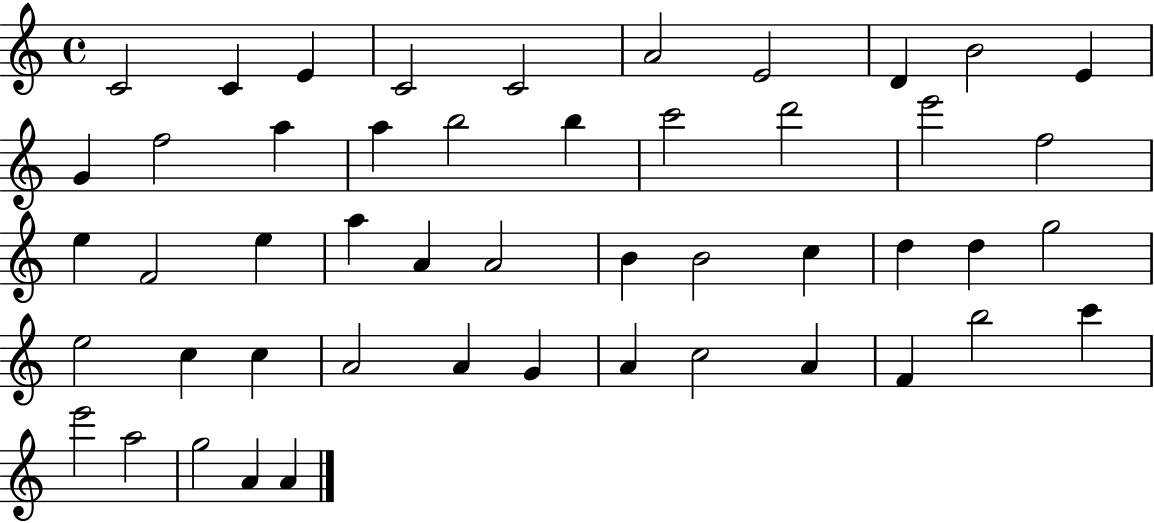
X:1
T:
M:C
L:1/8
K:C
C4 C2 E2 | C4 C4 | A4 E4 | D2 B4 E2 |
G2 f4 a2 | a2 b4 b2 | c'4 d'4 | e'4 f4 |
e2 F4 e2 | a2 A2 A4 | B2 B4 c2 | d2 d2 g4 |
e4 c2 c2 | A4 A2 G2 | A2 c4 A2 | F2 b4 c'2 |
e'4 a4 | g4 A2 A2 |]